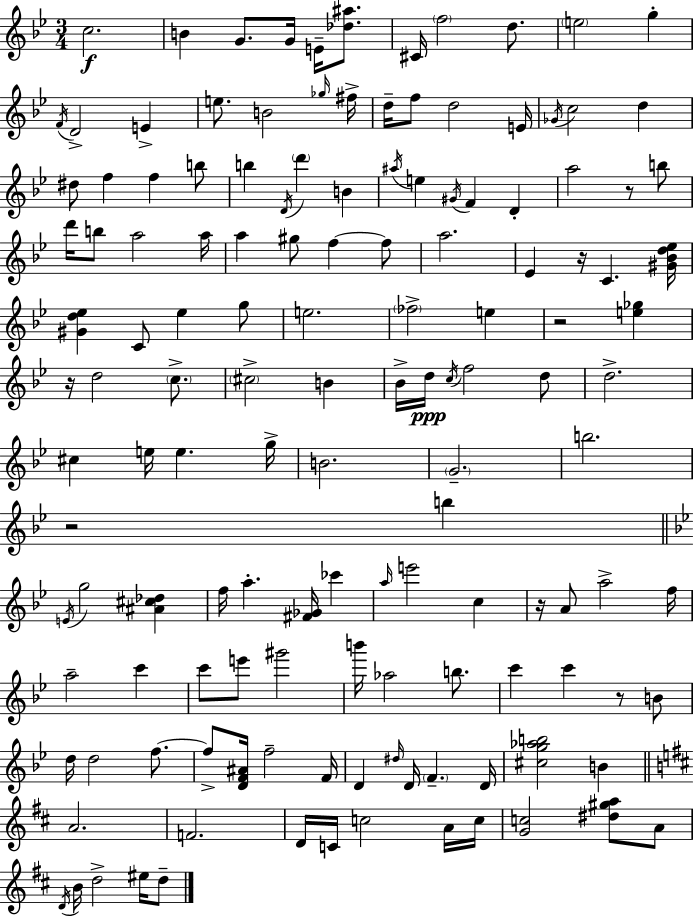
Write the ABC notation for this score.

X:1
T:
M:3/4
L:1/8
K:Gm
!f!c6 | =B2 G3/2 G/2 !tenuto!=E/2 [_d^a]3/2 | ^C/2 f4 d3/2 | =e4 .g2 |
{/F/2} !accent!D4 !accent!=E2 | =e3/2 =B4 {_g/2} !accent!^f/2 | !tenuto!d/2 f d4 =E/2 | {/_G/2} c4 d2 |
^d f2 f2 =b | =b2 {/D/2} d'2 =B2 | {/^a/2} =e2 {/^G/2} F2 .D2 | a4 z =b |
d'/2 =b a4 a/2 | a2 ^g f2- f | a6 | E2 z/2 C3 [^GBde]/2 |
[^Gde]2 C e2 =g | =e6 | !accent!_f4 =e2 | z4 [=e_g]2 |
z/2 d4 !accent!c3/2 | !accent!^c4 =B2 | !accent!B/2 !ppp!d/2 {/c/2} f4 d | !accent!d6 |
^c2 =e/2 =e3 !accent!g/2 | =B6 | !tenuto!G6 | =b6 |
z4 =b2 ||
K:Bb
{/=E/2} g4 [^A^c_d]2 | f/2 .a3 [^F_G]/2 _c'2 | {a/2} =e'4 c2 | z/2 A !accent!a4 f/2 |
!tenuto!a4 c'2 | c' =e' ^g'4 | =b'/2 _a4 =b3/2 | c'2 c'2 z =B |
d/2 d4 f3/2- | !accent!f [DF^A]/2 !tenuto!f4 F/2 | D2 {^d/2} =D/2 !tenuto!F3 =D/2 | [^cg_a=b]4 =B2 ||
K:D
A6 | =F6 | D/2 =C/2 =c4 A/2 =c/2 | [G=c]4 [^d^ga] A |
{/D/2} B/2 !accent!d4 ^e/2 !tenuto!d |]